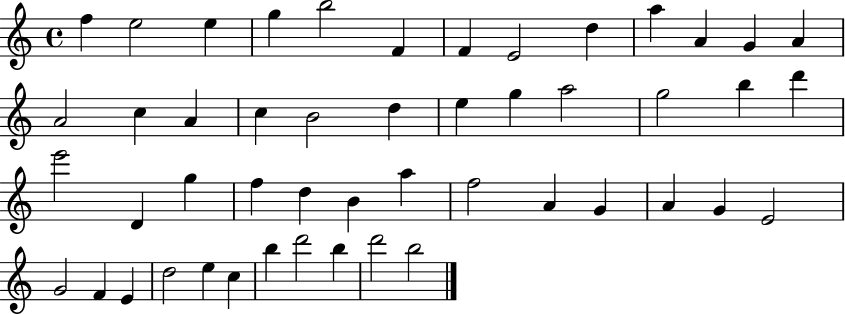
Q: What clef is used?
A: treble